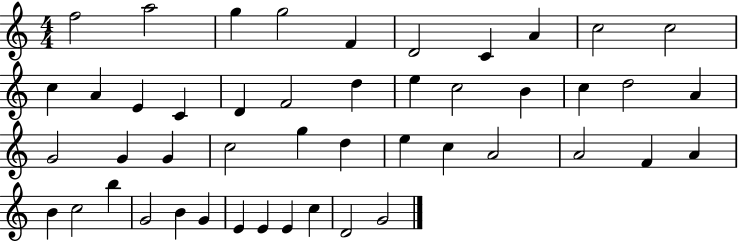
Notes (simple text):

F5/h A5/h G5/q G5/h F4/q D4/h C4/q A4/q C5/h C5/h C5/q A4/q E4/q C4/q D4/q F4/h D5/q E5/q C5/h B4/q C5/q D5/h A4/q G4/h G4/q G4/q C5/h G5/q D5/q E5/q C5/q A4/h A4/h F4/q A4/q B4/q C5/h B5/q G4/h B4/q G4/q E4/q E4/q E4/q C5/q D4/h G4/h